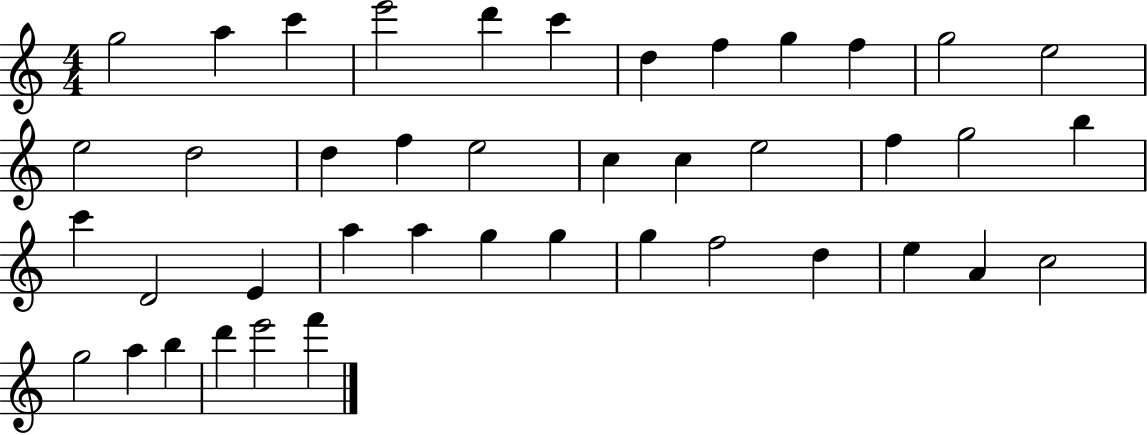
{
  \clef treble
  \numericTimeSignature
  \time 4/4
  \key c \major
  g''2 a''4 c'''4 | e'''2 d'''4 c'''4 | d''4 f''4 g''4 f''4 | g''2 e''2 | \break e''2 d''2 | d''4 f''4 e''2 | c''4 c''4 e''2 | f''4 g''2 b''4 | \break c'''4 d'2 e'4 | a''4 a''4 g''4 g''4 | g''4 f''2 d''4 | e''4 a'4 c''2 | \break g''2 a''4 b''4 | d'''4 e'''2 f'''4 | \bar "|."
}